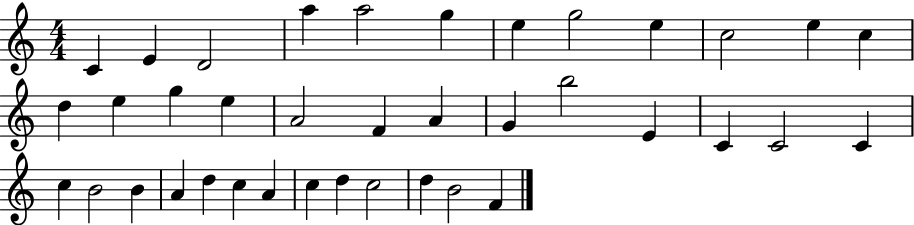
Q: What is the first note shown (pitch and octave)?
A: C4